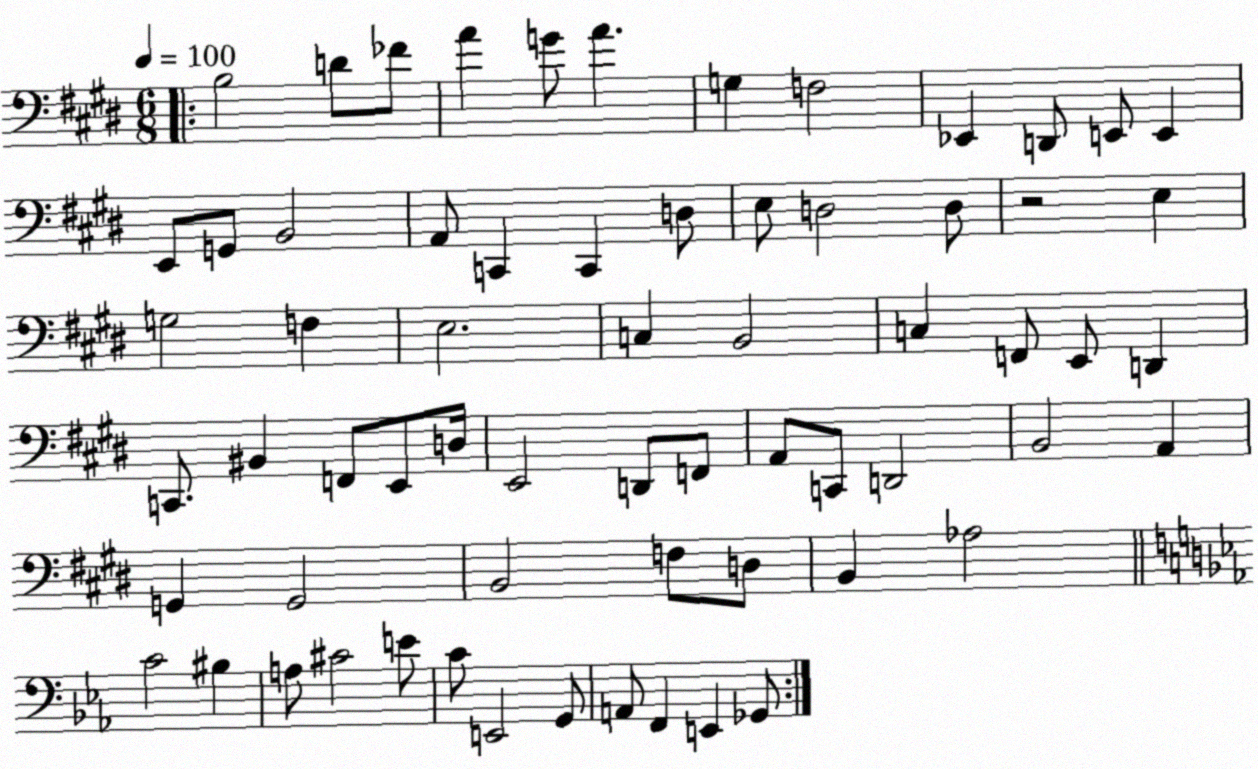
X:1
T:
M:6/8
L:1/8
Q:1/4=100
K:E clef=bass
|: B,4 =D _F | A2 =G A3 | =G,2 =F,4 | _E,,2 =D,, =E,, =E,,2 |
E,, =G,, B,,4 | A,, =C,,2 =C,,2 =D, | E, =D,4 =D, | z4 E,2 |
=G,4 =F,2 | E,6 | =C,2 B,,4 | =C,2 =F,, E,, =D,,2 |
=C,,3/2 ^B,,2 =F,, E,, =D,/2 | E,,4 =D,, =F,, | A,, =C,, =D,,4 | B,,4 A,,2 |
=G,,2 =G,,4 | B,,4 =F, =D, | B,,2 _A,4 ||
K:Eb clef=bass
C4 ^B,2 | =A, ^C4 =E | C =E,,4 G,, | =A,, F,,2 =E,,2 _G,, :|